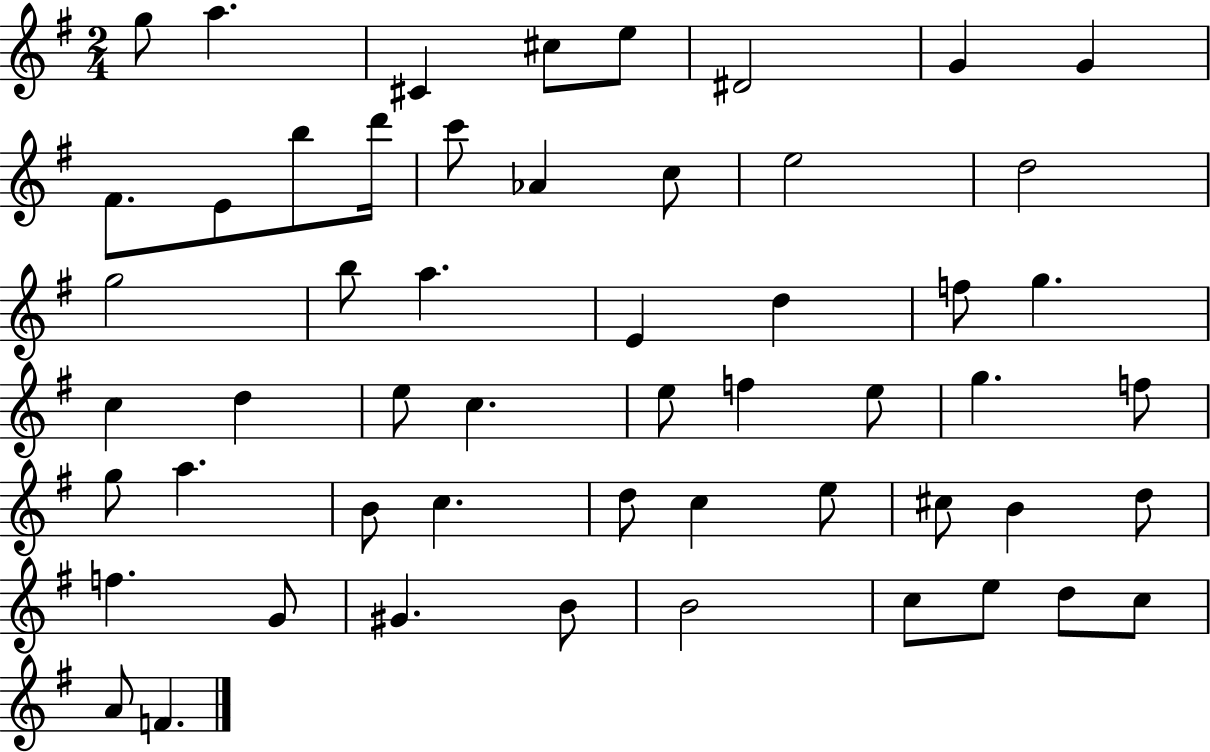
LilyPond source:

{
  \clef treble
  \numericTimeSignature
  \time 2/4
  \key g \major
  g''8 a''4. | cis'4 cis''8 e''8 | dis'2 | g'4 g'4 | \break fis'8. e'8 b''8 d'''16 | c'''8 aes'4 c''8 | e''2 | d''2 | \break g''2 | b''8 a''4. | e'4 d''4 | f''8 g''4. | \break c''4 d''4 | e''8 c''4. | e''8 f''4 e''8 | g''4. f''8 | \break g''8 a''4. | b'8 c''4. | d''8 c''4 e''8 | cis''8 b'4 d''8 | \break f''4. g'8 | gis'4. b'8 | b'2 | c''8 e''8 d''8 c''8 | \break a'8 f'4. | \bar "|."
}